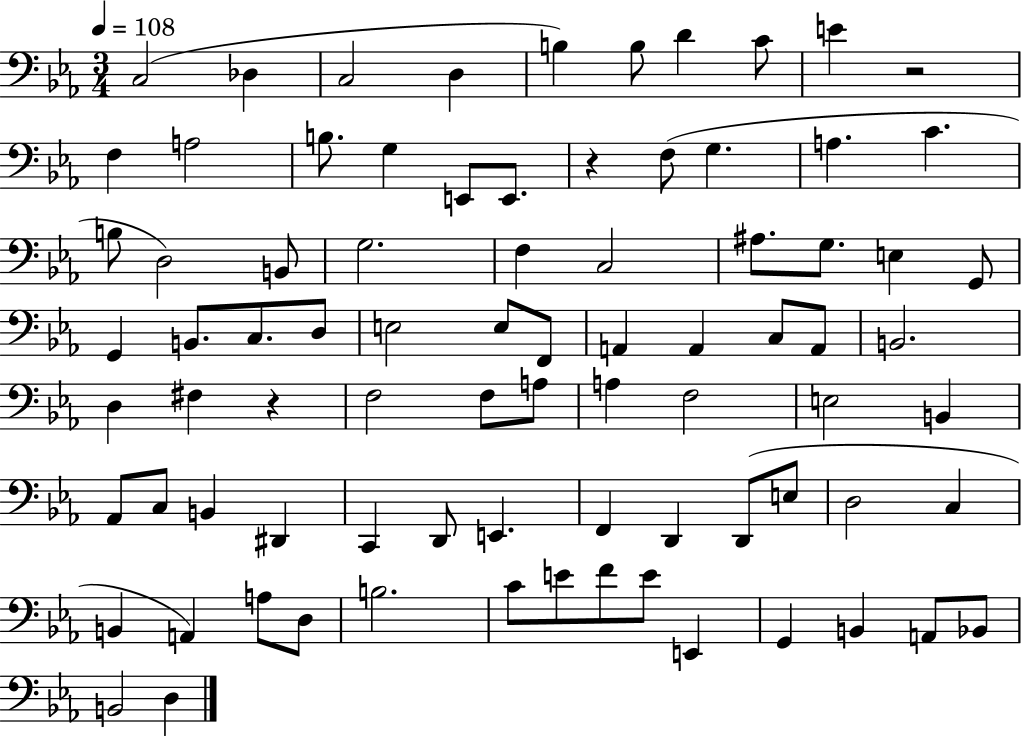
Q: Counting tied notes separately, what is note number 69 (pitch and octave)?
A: C4